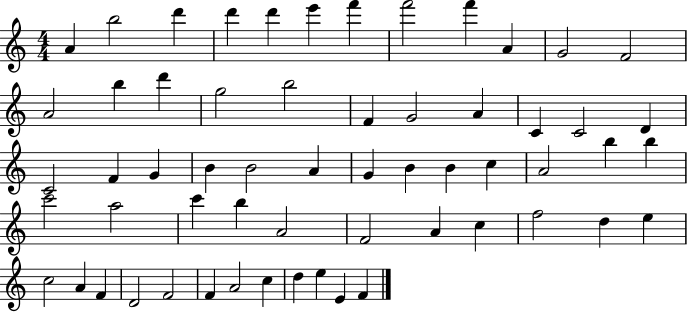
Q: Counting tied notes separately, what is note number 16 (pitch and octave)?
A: G5